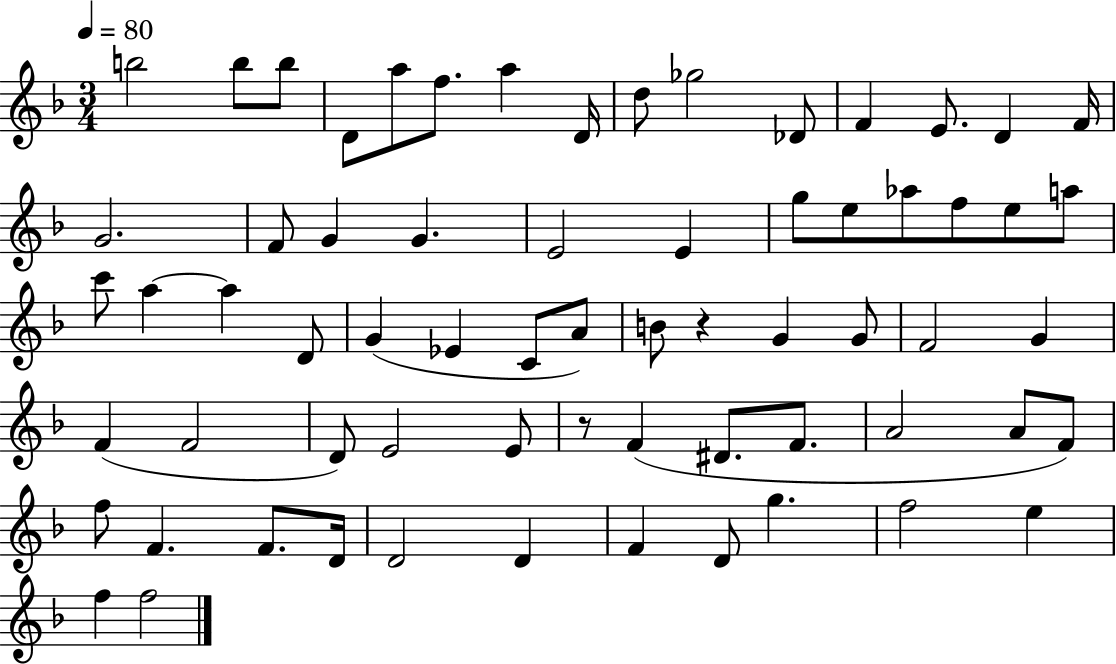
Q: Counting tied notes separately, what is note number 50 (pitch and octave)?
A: A4